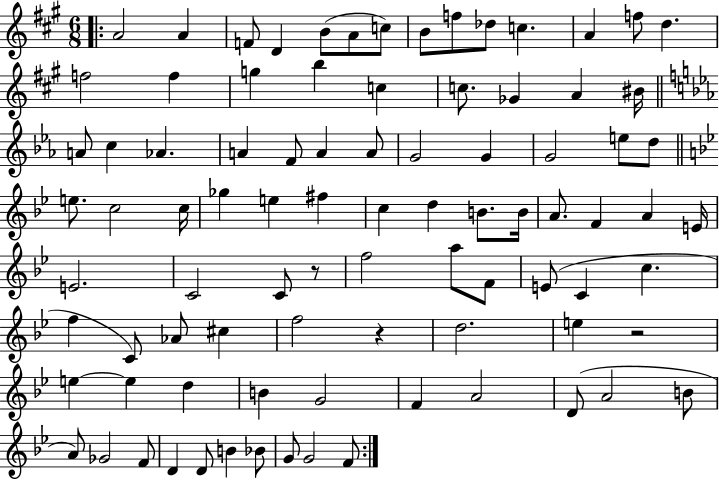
A4/h A4/q F4/e D4/q B4/e A4/e C5/e B4/e F5/e Db5/e C5/q. A4/q F5/e D5/q. F5/h F5/q G5/q B5/q C5/q C5/e. Gb4/q A4/q B#4/s A4/e C5/q Ab4/q. A4/q F4/e A4/q A4/e G4/h G4/q G4/h E5/e D5/e E5/e. C5/h C5/s Gb5/q E5/q F#5/q C5/q D5/q B4/e. B4/s A4/e. F4/q A4/q E4/s E4/h. C4/h C4/e R/e F5/h A5/e F4/e E4/e C4/q C5/q. F5/q C4/e Ab4/e C#5/q F5/h R/q D5/h. E5/q R/h E5/q E5/q D5/q B4/q G4/h F4/q A4/h D4/e A4/h B4/e A4/e Gb4/h F4/e D4/q D4/e B4/q Bb4/e G4/e G4/h F4/e